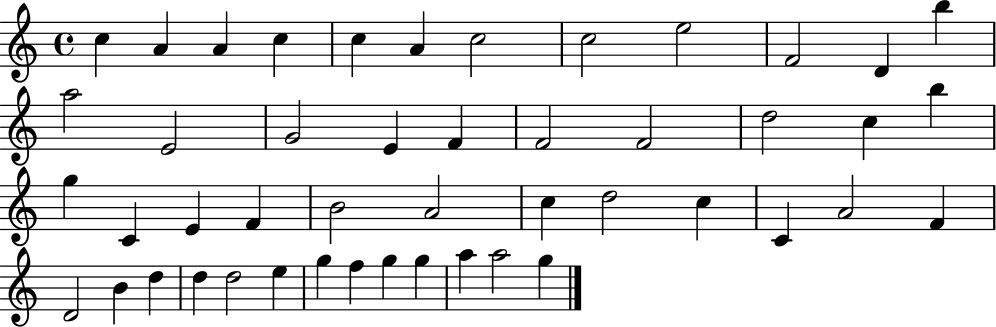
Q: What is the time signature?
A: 4/4